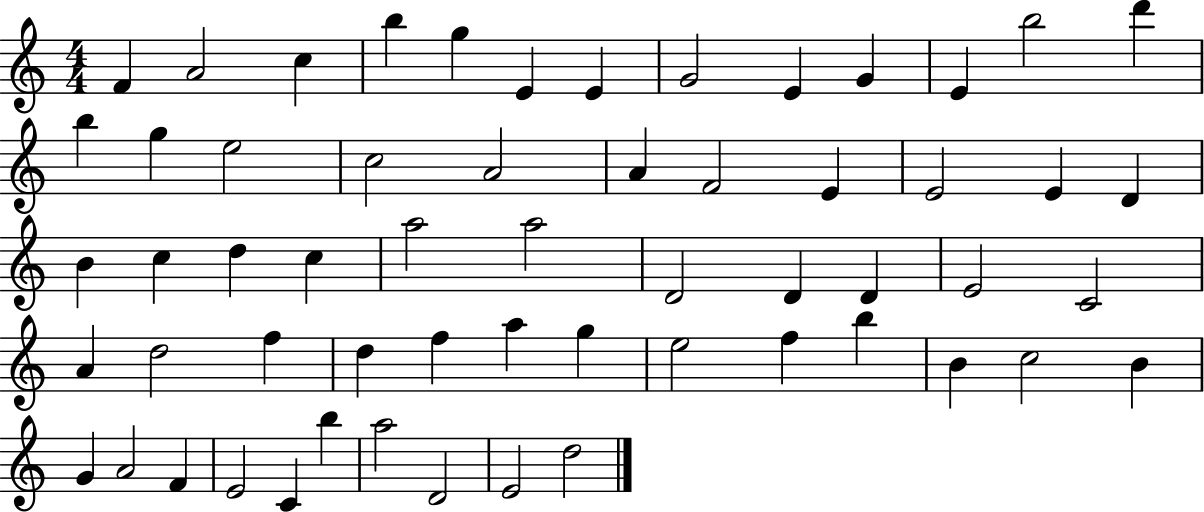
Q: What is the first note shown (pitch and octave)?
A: F4